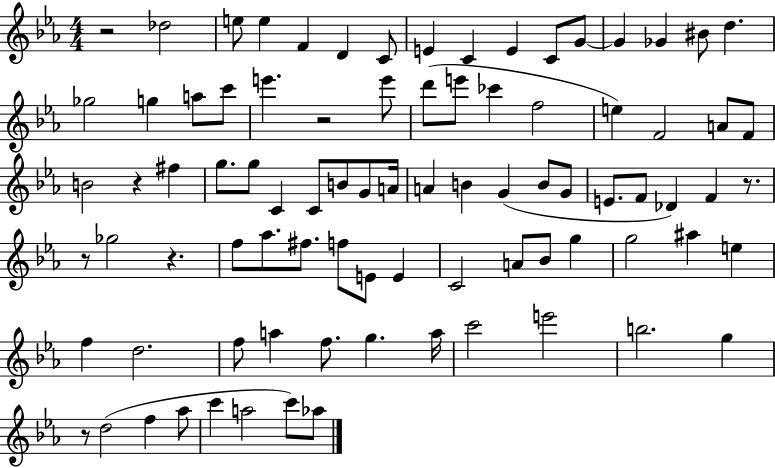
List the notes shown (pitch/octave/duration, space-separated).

R/h Db5/h E5/e E5/q F4/q D4/q C4/e E4/q C4/q E4/q C4/e G4/e G4/q Gb4/q B#4/e D5/q. Gb5/h G5/q A5/e C6/e E6/q. R/h E6/e D6/e E6/e Cb6/q F5/h E5/q F4/h A4/e F4/e B4/h R/q F#5/q G5/e. G5/e C4/q C4/e B4/e G4/e A4/s A4/q B4/q G4/q B4/e G4/e E4/e. F4/e Db4/q F4/q R/e. R/e Gb5/h R/q. F5/e Ab5/e. F#5/e. F5/e E4/e E4/q C4/h A4/e Bb4/e G5/q G5/h A#5/q E5/q F5/q D5/h. F5/e A5/q F5/e. G5/q. A5/s C6/h E6/h B5/h. G5/q R/e D5/h F5/q Ab5/e C6/q A5/h C6/e Ab5/e